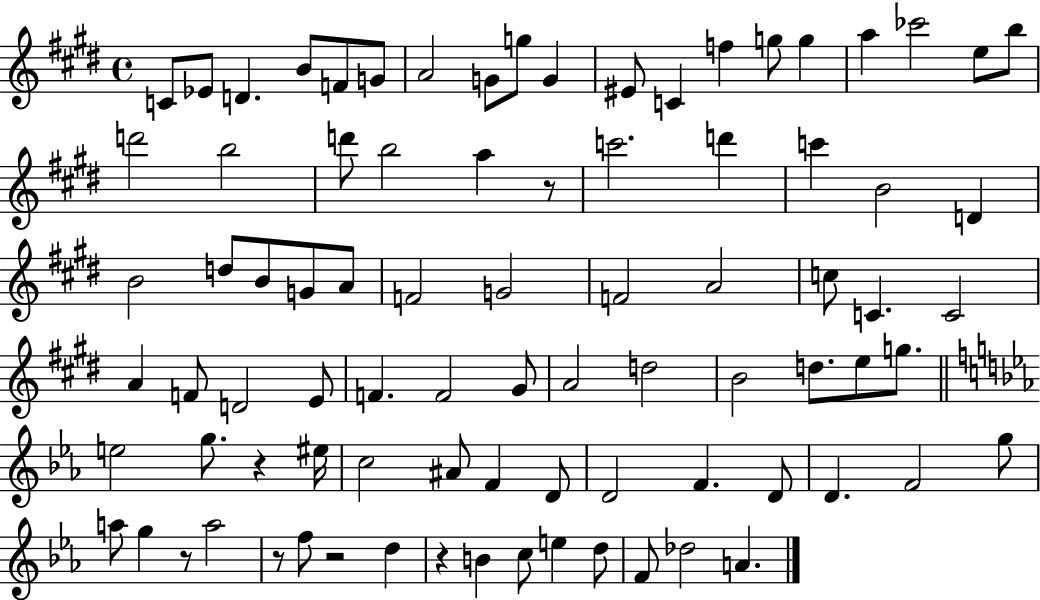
X:1
T:
M:C
L:1/8
K:E
=C _E =D3 B =F =G | A4 =G =g =G2 | ^E =C2 =f2 =g =g2 | a2 _c'4 e b |
=d'4 b4 | =d' b4 a2 z | =c'6 =d'2 | =c'2 B4 =D2 |
B4 =d B =G A | =F4 =G4 | =F4 A4 | =c =C3 =C4 |
A2 =F =D4 E | =F3 =F4 G | A4 =d4 | B4 =d3/2 e =g3/2 ||
K:Cm
=e4 g3/2 z2 ^e/2 | c4 ^A F2 D | D4 F3 D | D3 F4 g |
=a g2 z =a4 | z f z4 d2 | z2 =B2 c =e2 d | F _d4 =A3 |]